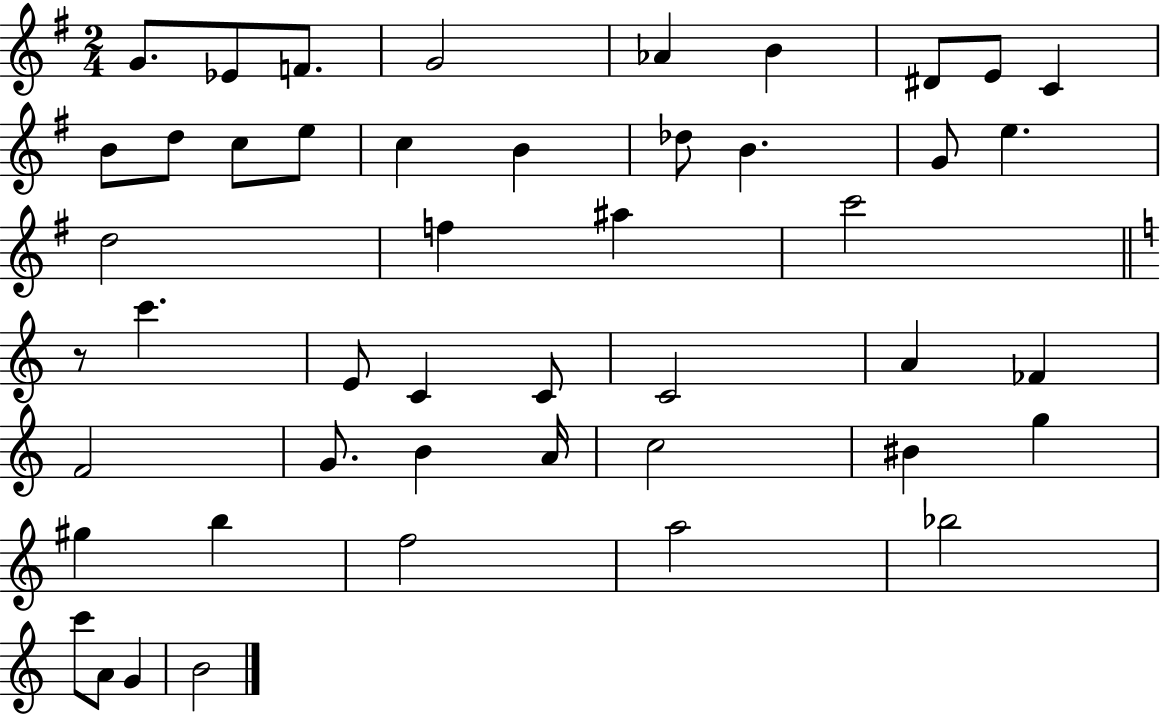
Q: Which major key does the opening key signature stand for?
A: G major